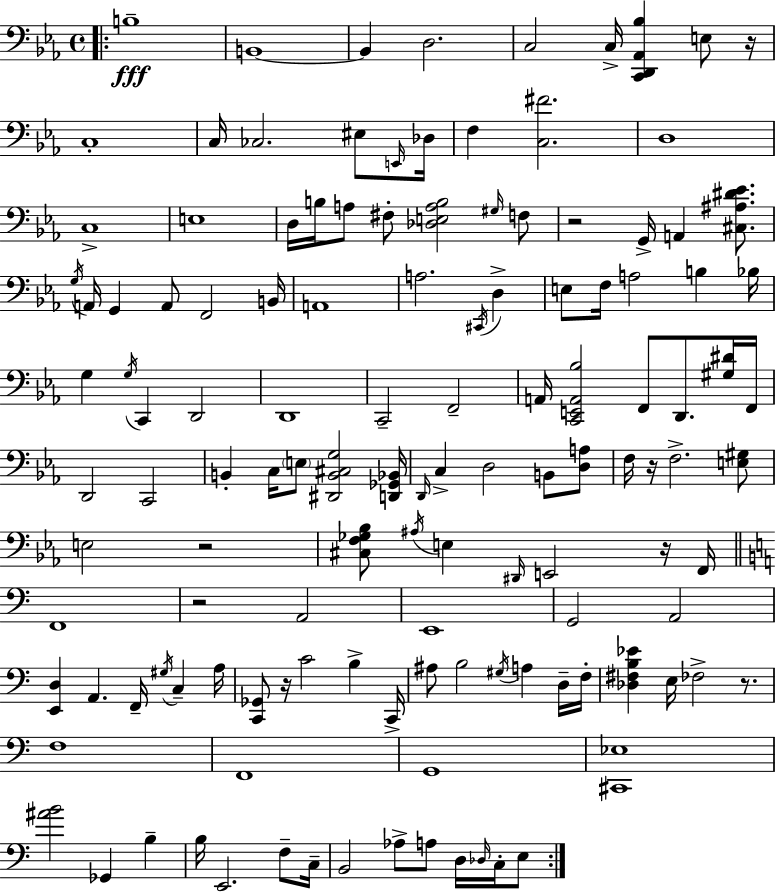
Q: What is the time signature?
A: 4/4